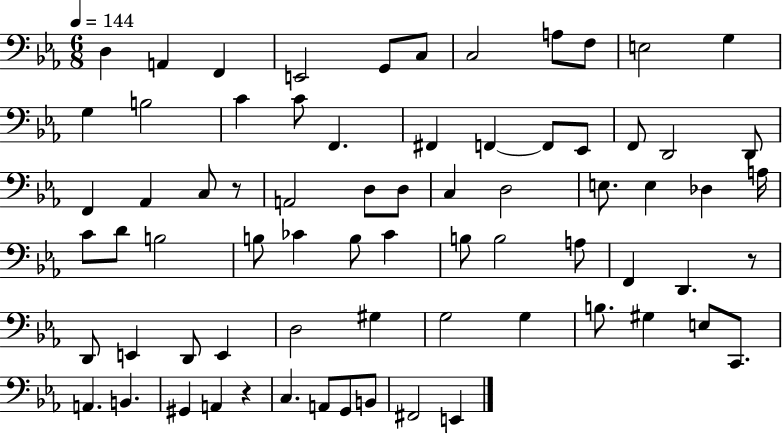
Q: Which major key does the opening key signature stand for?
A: Eb major